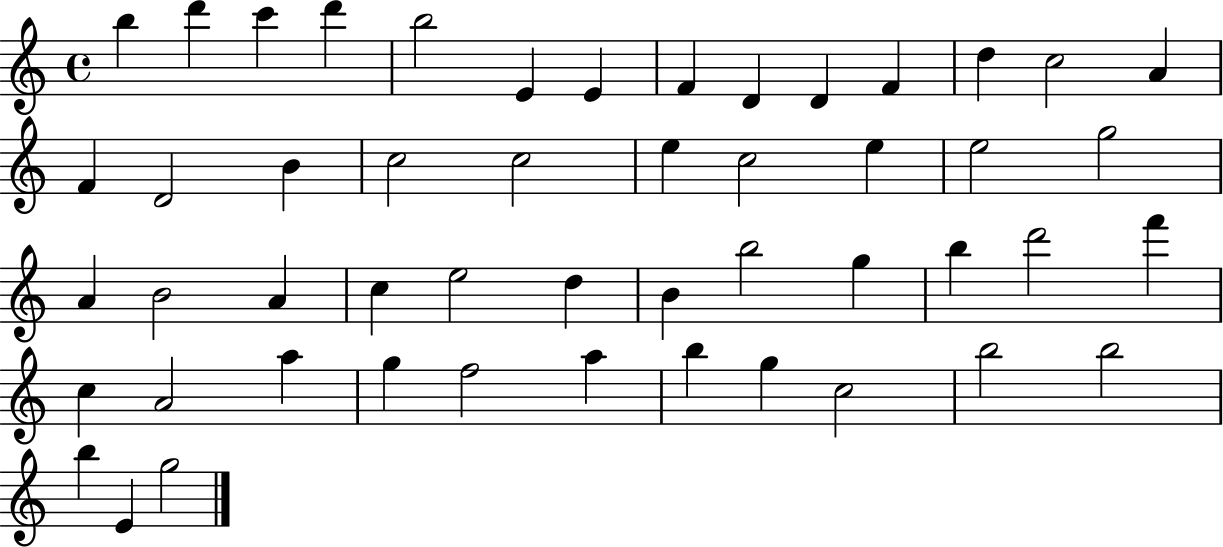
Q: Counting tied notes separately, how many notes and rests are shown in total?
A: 50